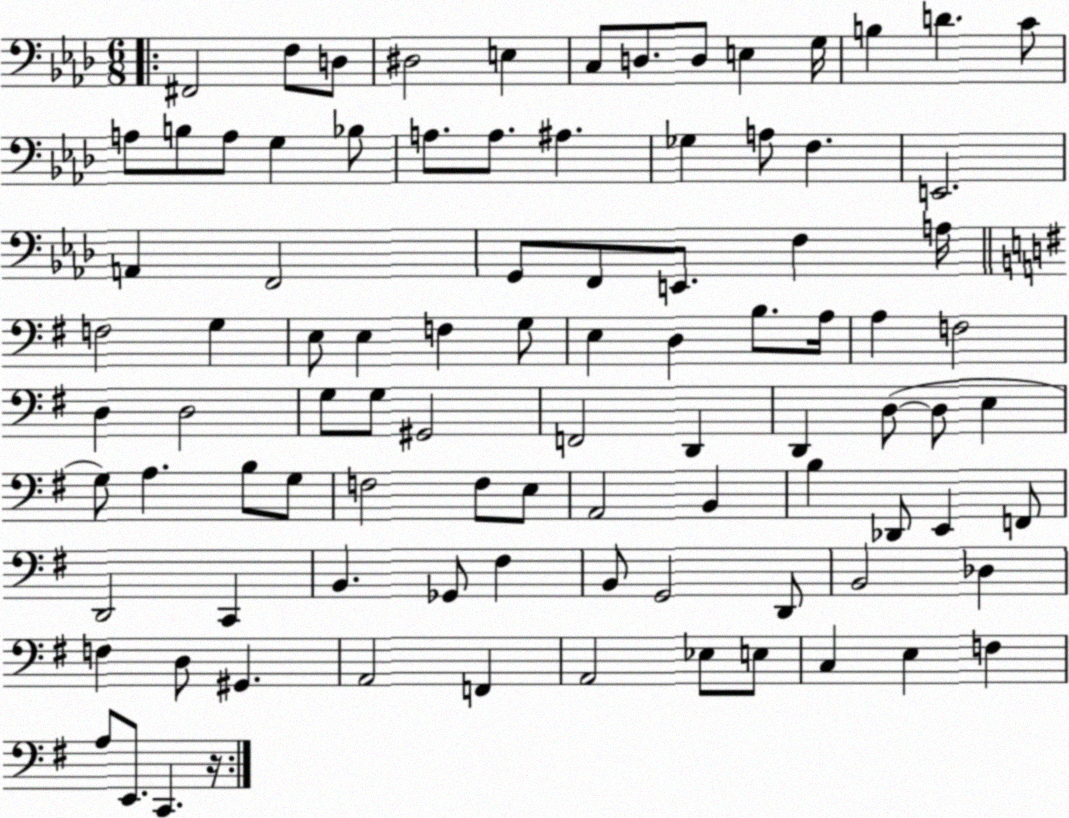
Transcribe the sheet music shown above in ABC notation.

X:1
T:
M:6/8
L:1/8
K:Ab clef=bass
|: ^F,,4 =F, =D, | ^D,4 =E,2 | C, =D,3/2 =D, =E,2 G,/2 | =B,2 =D3 C |
=A, =B, =A, G,2 _B, | =A,3/2 =A,3/2 ^A,3 | _G,2 =A, F,3 | =E,,6 |
=A,,2 F,,4 | G,, F,, =E,,3/2 F,2 =A,/2 ||
K:Em clef=bass
=F,4 G,2 | E, E,2 =F,2 G, | E,2 D,2 B,3/2 A,/2 | A,2 =F,4 |
D,2 D,4 | G, G, ^G,,4 | =F,,4 D,,2 | D,,2 (D,- D, E,2 |
G,) A,3 B, G, | =F,4 =F, E, | A,,4 B,,2 | B,2 _D,, E,,2 =F,, |
D,,4 C,,2 | B,,3 _G,, F,2 | B,, G,,4 D,, | B,,4 _D,2 |
=F,2 D, ^G,,3 | A,,4 =F,,2 | A,,4 _E, =E, | C,2 E,2 =F,2 |
A, E,,3/2 C,,3 z/2 :|